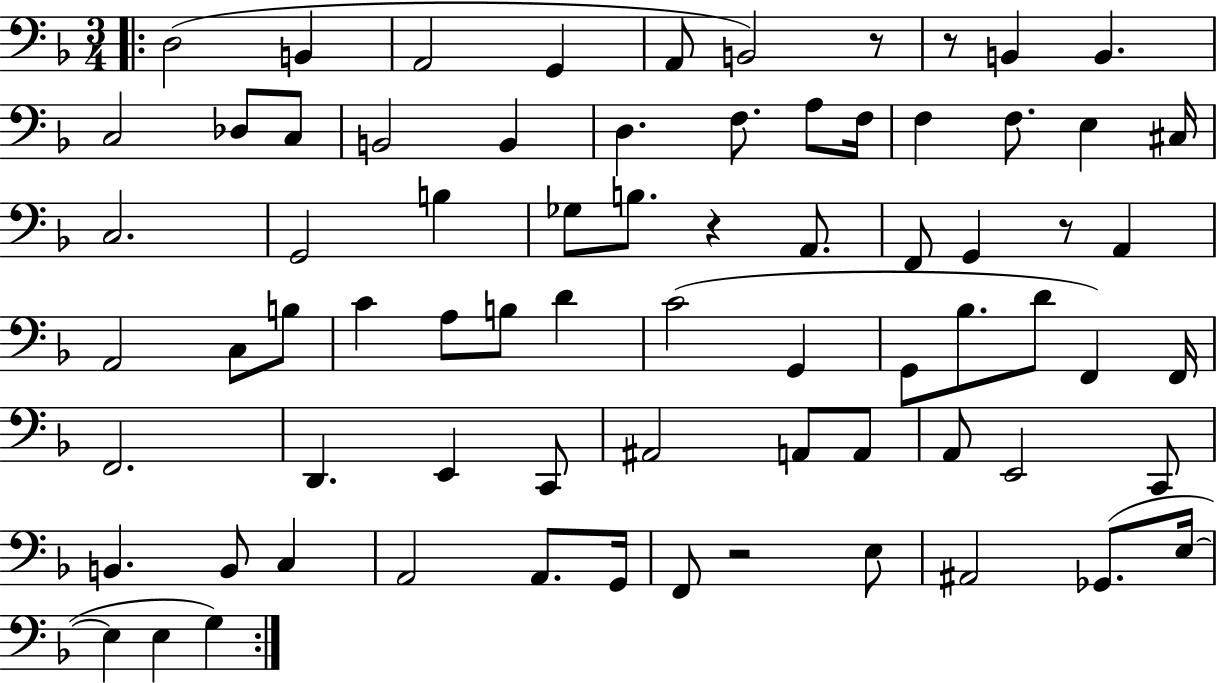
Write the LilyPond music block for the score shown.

{
  \clef bass
  \numericTimeSignature
  \time 3/4
  \key f \major
  \repeat volta 2 { \bar ".|:" d2( b,4 | a,2 g,4 | a,8 b,2) r8 | r8 b,4 b,4. | \break c2 des8 c8 | b,2 b,4 | d4. f8. a8 f16 | f4 f8. e4 cis16 | \break c2. | g,2 b4 | ges8 b8. r4 a,8. | f,8 g,4 r8 a,4 | \break a,2 c8 b8 | c'4 a8 b8 d'4 | c'2( g,4 | g,8 bes8. d'8 f,4) f,16 | \break f,2. | d,4. e,4 c,8 | ais,2 a,8 a,8 | a,8 e,2 c,8 | \break b,4. b,8 c4 | a,2 a,8. g,16 | f,8 r2 e8 | ais,2 ges,8.( e16~ | \break e4 e4 g4) | }
}